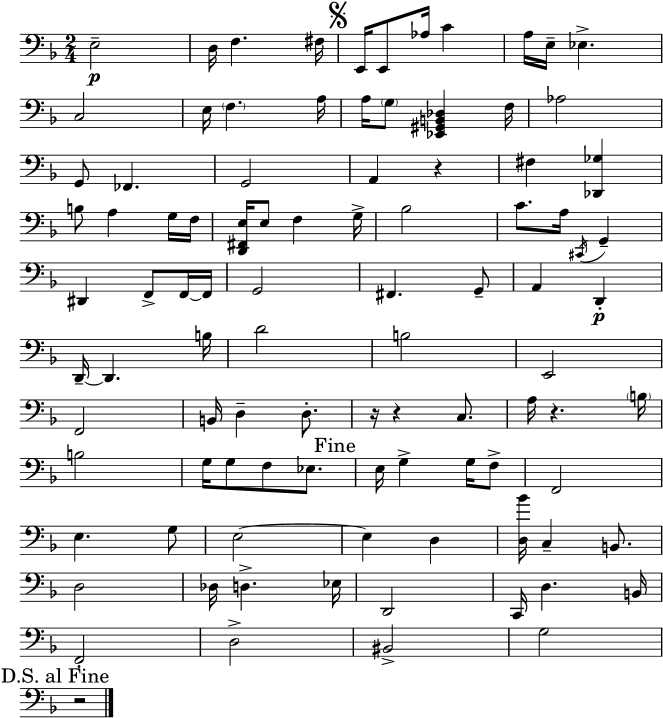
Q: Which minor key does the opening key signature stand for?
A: D minor